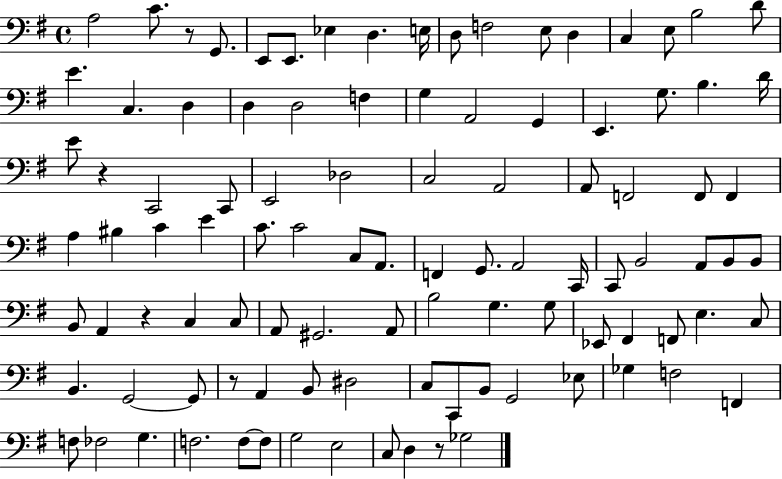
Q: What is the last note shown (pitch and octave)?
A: Gb3